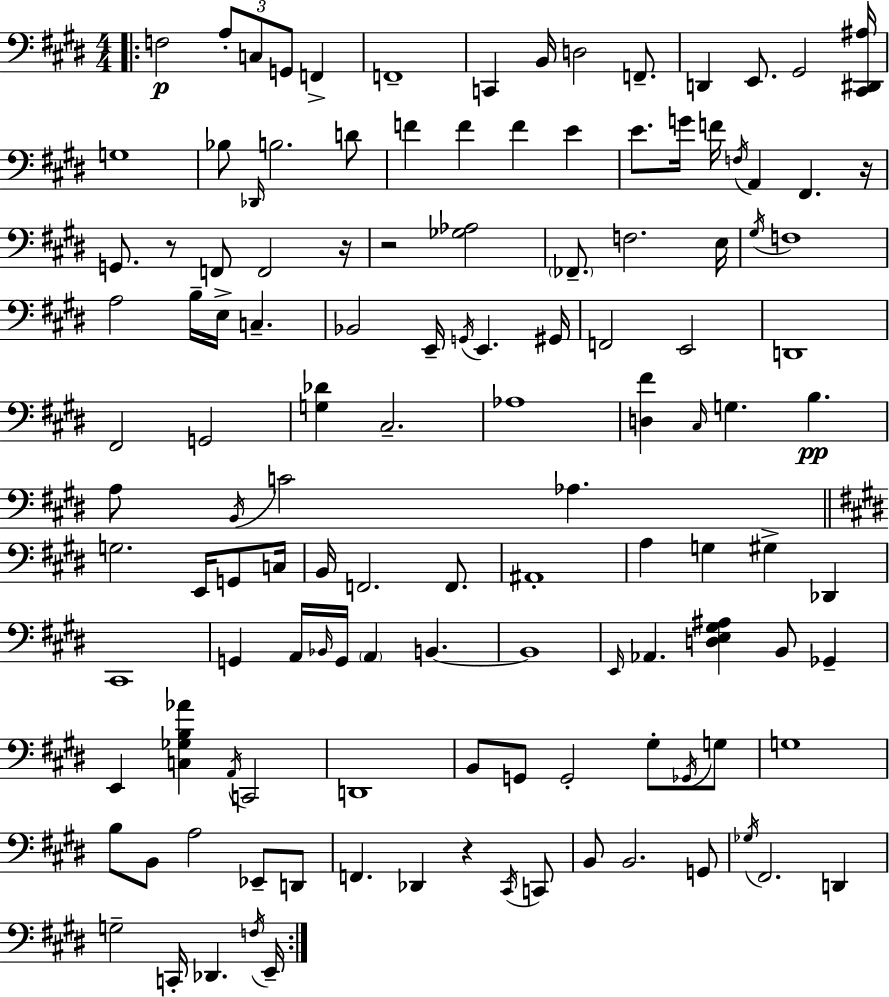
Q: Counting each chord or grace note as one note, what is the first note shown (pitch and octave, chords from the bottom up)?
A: F3